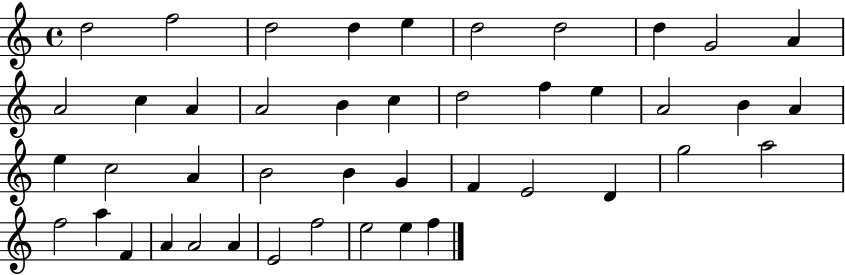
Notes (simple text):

D5/h F5/h D5/h D5/q E5/q D5/h D5/h D5/q G4/h A4/q A4/h C5/q A4/q A4/h B4/q C5/q D5/h F5/q E5/q A4/h B4/q A4/q E5/q C5/h A4/q B4/h B4/q G4/q F4/q E4/h D4/q G5/h A5/h F5/h A5/q F4/q A4/q A4/h A4/q E4/h F5/h E5/h E5/q F5/q